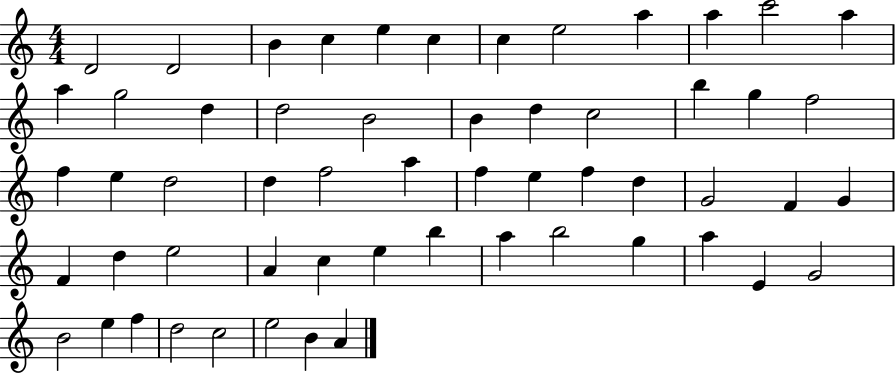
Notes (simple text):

D4/h D4/h B4/q C5/q E5/q C5/q C5/q E5/h A5/q A5/q C6/h A5/q A5/q G5/h D5/q D5/h B4/h B4/q D5/q C5/h B5/q G5/q F5/h F5/q E5/q D5/h D5/q F5/h A5/q F5/q E5/q F5/q D5/q G4/h F4/q G4/q F4/q D5/q E5/h A4/q C5/q E5/q B5/q A5/q B5/h G5/q A5/q E4/q G4/h B4/h E5/q F5/q D5/h C5/h E5/h B4/q A4/q